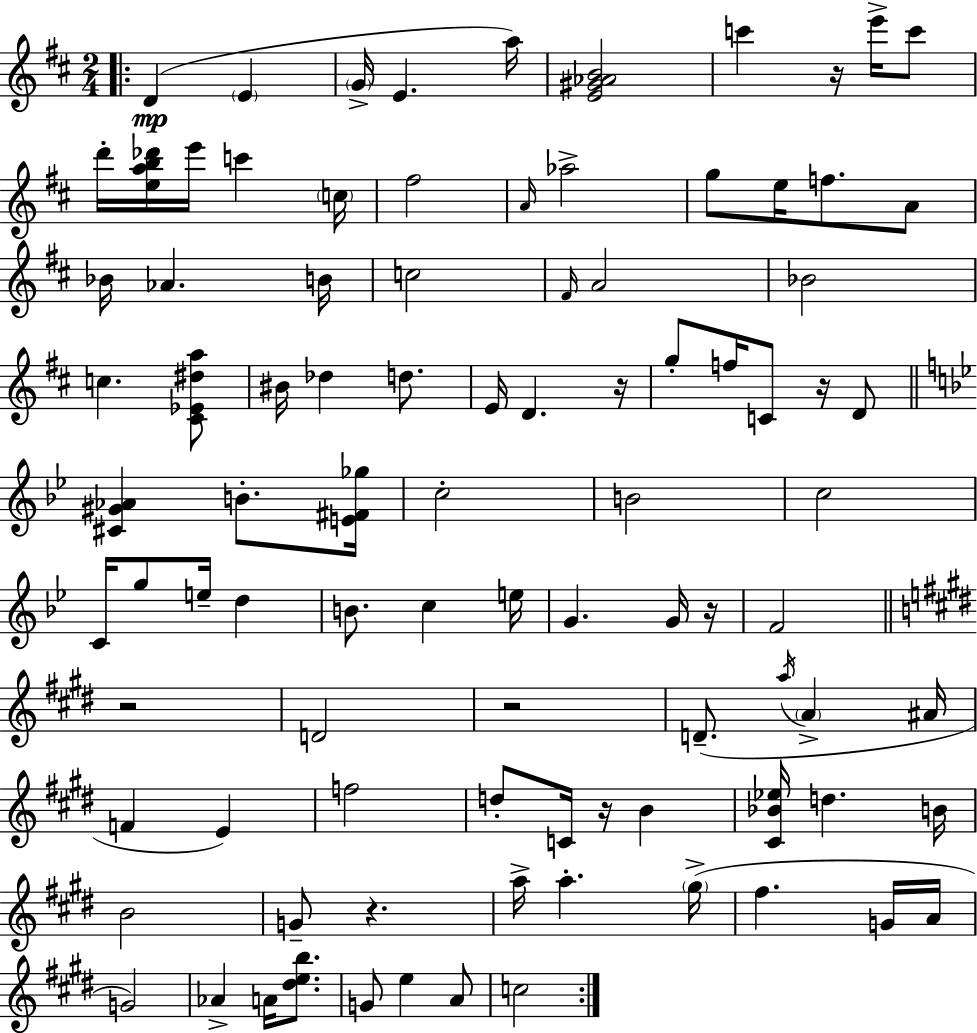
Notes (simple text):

D4/q E4/q G4/s E4/q. A5/s [E4,G#4,Ab4,B4]/h C6/q R/s E6/s C6/e D6/s [E5,A5,B5,Db6]/s E6/s C6/q C5/s F#5/h {A4/s} Ab5/h G5/e E5/s F5/e. A4/e Bb4/s Ab4/q. B4/s C5/h {F#4/s} A4/h Bb4/h C5/q. [C#4,Eb4,D#5,A5]/e B#4/s Db5/q D5/e. E4/s D4/q. R/s G5/e F5/s C4/e R/s D4/e [C#4,G#4,Ab4]/q B4/e. [E4,F#4,Gb5]/s C5/h B4/h C5/h C4/s G5/e E5/s D5/q B4/e. C5/q E5/s G4/q. G4/s R/s F4/h R/h D4/h R/h D4/e. {A5/s} A4/q A#4/s F4/q E4/q F5/h D5/e C4/s R/s B4/q [C#4,Bb4,Eb5]/s D5/q. B4/s B4/h G4/e R/q. A5/s A5/q. G#5/s F#5/q. G4/s A4/s G4/h Ab4/q A4/s [D#5,E5,B5]/e. G4/e E5/q A4/e C5/h